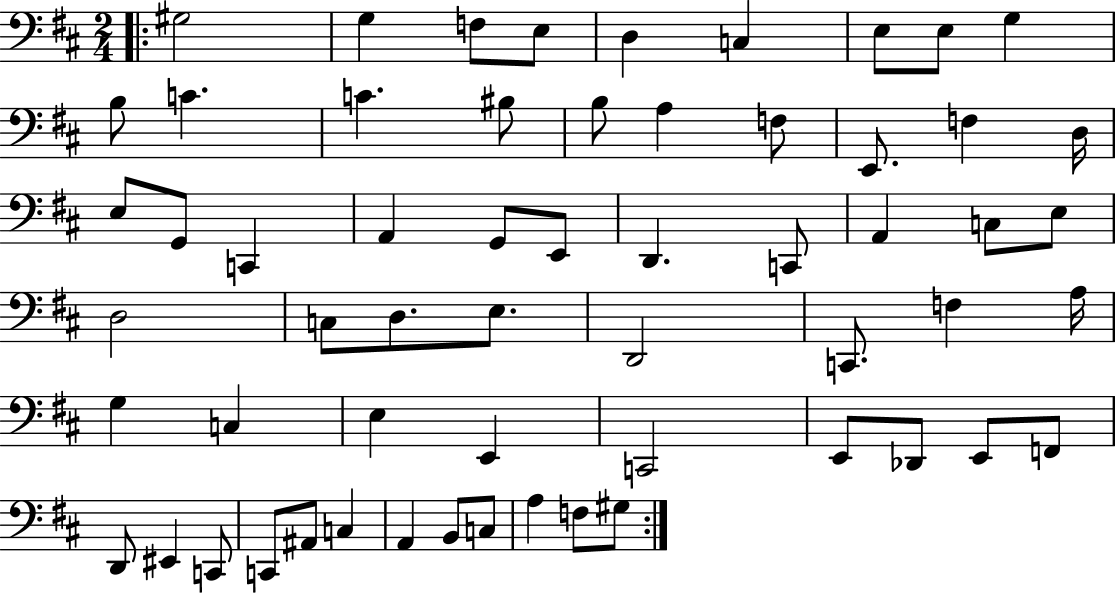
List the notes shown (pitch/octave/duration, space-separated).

G#3/h G3/q F3/e E3/e D3/q C3/q E3/e E3/e G3/q B3/e C4/q. C4/q. B#3/e B3/e A3/q F3/e E2/e. F3/q D3/s E3/e G2/e C2/q A2/q G2/e E2/e D2/q. C2/e A2/q C3/e E3/e D3/h C3/e D3/e. E3/e. D2/h C2/e. F3/q A3/s G3/q C3/q E3/q E2/q C2/h E2/e Db2/e E2/e F2/e D2/e E#2/q C2/e C2/e A#2/e C3/q A2/q B2/e C3/e A3/q F3/e G#3/e